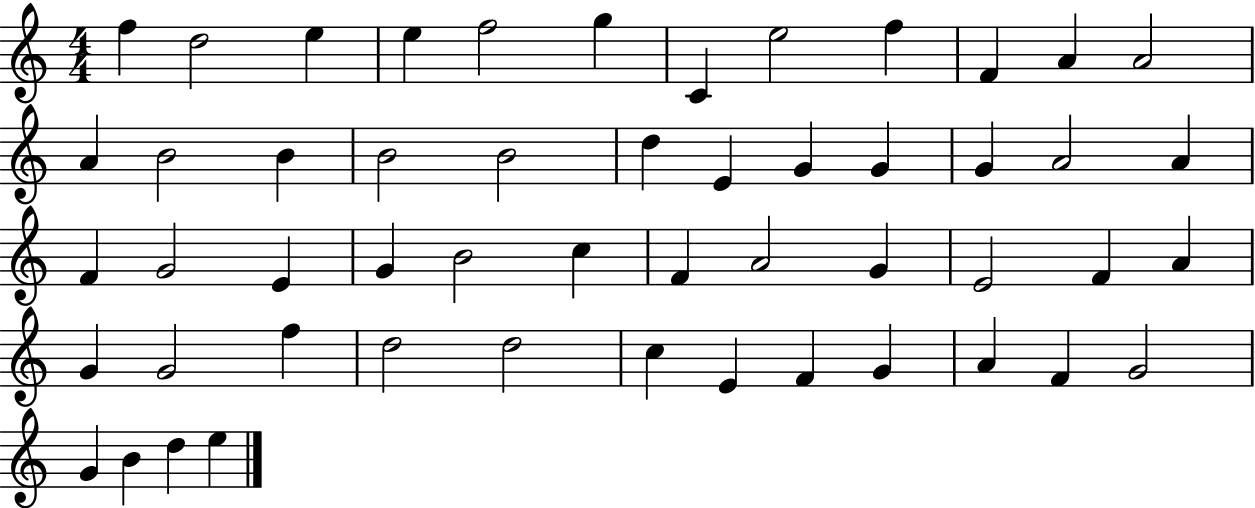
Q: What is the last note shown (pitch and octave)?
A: E5